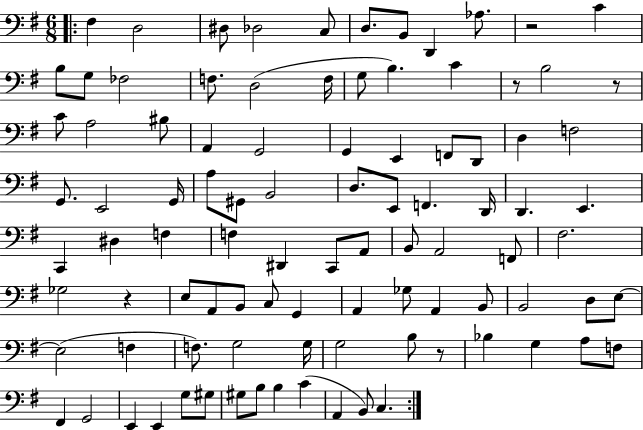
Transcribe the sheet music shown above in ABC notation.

X:1
T:
M:6/8
L:1/8
K:G clef=bass
|: F,2 D,4 | ^D, _D,4 C, | D,3/2 B,, D,,2 _A,3/2 | z4 C2 |
B, G, _F,4 | =F,3/2 (D,4 =F,/2 | G, B,3) C2 | z B,4 z |
C A,4 ^B, | A,,2 G,,4 | G,,2 E,,2 =F,, D,, | D,2 =F,4 |
G,,3/2 E,,4 G,,/2 | A, ^G,, B,,4 | D,3/2 E,, =F,,3 D,,/2 | D,,3 E,,3 |
C,,2 ^D,2 =F,2 | =F,2 ^D,,2 C,, A,, | B,, A,,4 =F,, | F,6 |
_G,4 z2 | E, A,, B,, C, G,,2 | A,,2 _G, A,,2 B,, | B,,4 D, E,- |
(E,4 =F,2 | =F,3/2) G,4 G,/2 | G,4 B, z | _B,2 G,2 A, =F, |
F,,2 G,,4 | E,,2 E,,2 G, ^G, | ^G, B, B,2 (C2 | A,,2 B,,) C,3 :|